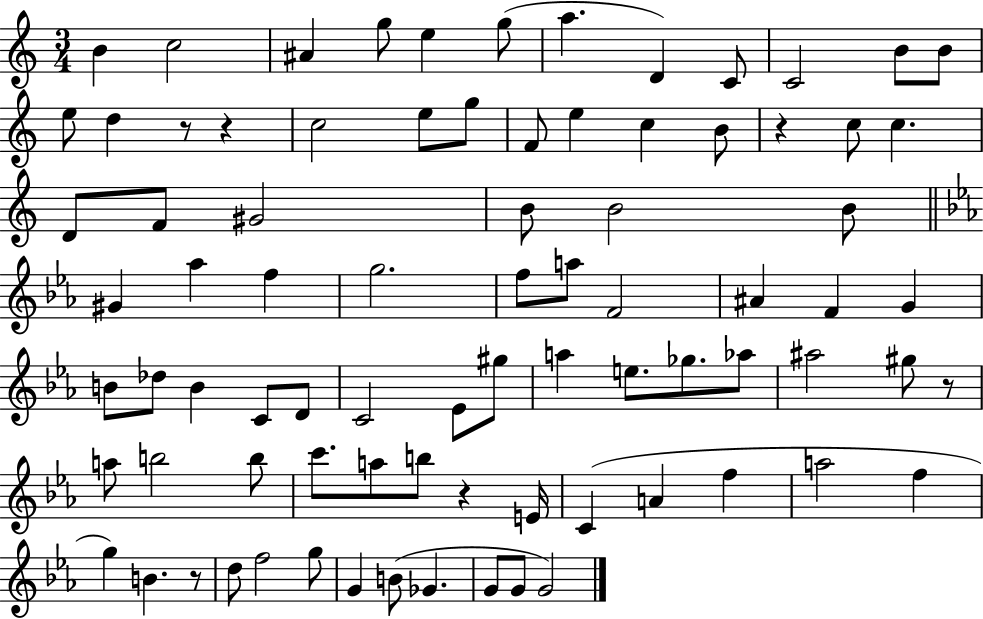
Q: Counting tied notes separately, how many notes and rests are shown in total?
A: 82